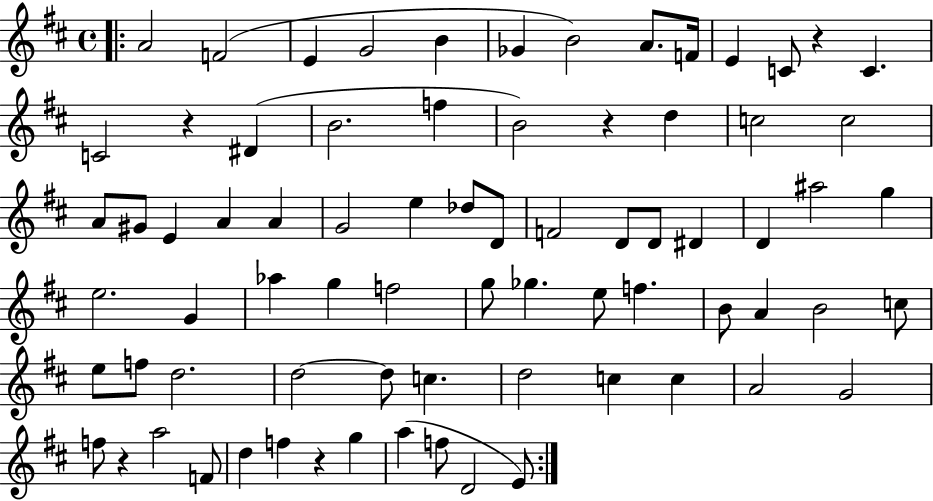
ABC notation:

X:1
T:
M:C
L:1/8
K:D
|: A4 (=F4 | E2 G4 B2 | _G2 B4) A3/2 =F/2 | E2 =C z2 =C3 |
=C4 z2 (^D2 | B6 =f2 | B4) z2 d2 | =c4 =c4 |
A ^G E2 A2 A2 | G4 e2 _d =D | =F4 D D ^D2 | D2 ^a4 g2 |
e6 G2 | _a2 g2 =f4 | g _g3 e =f3 | B A2 B4 =c |
e =f d6 | d4- d =c3 | d4 =c2 =c2 | A4 G4 |
=f z2 a4 =F | d2 =f2 z2 g2 | (a2 =f D4 E) :|